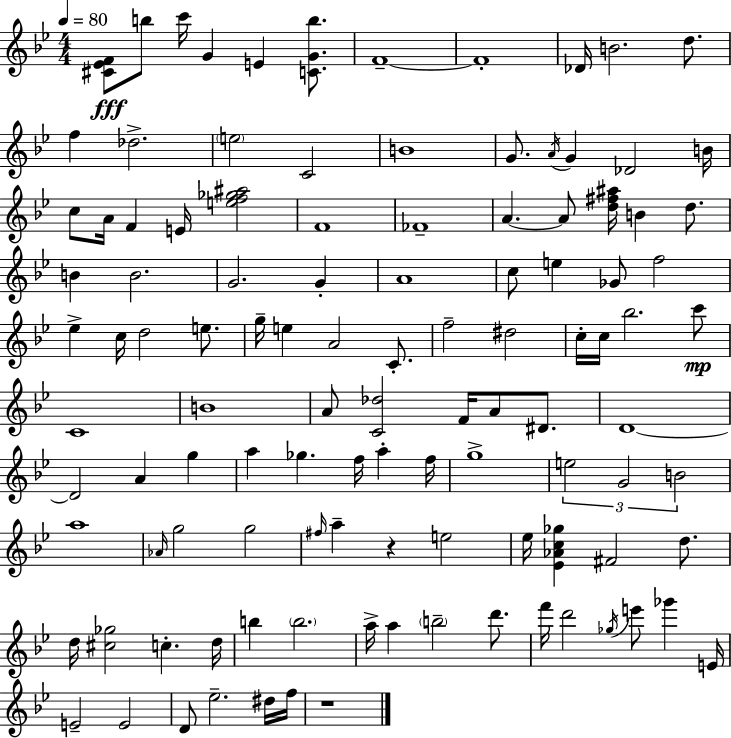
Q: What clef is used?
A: treble